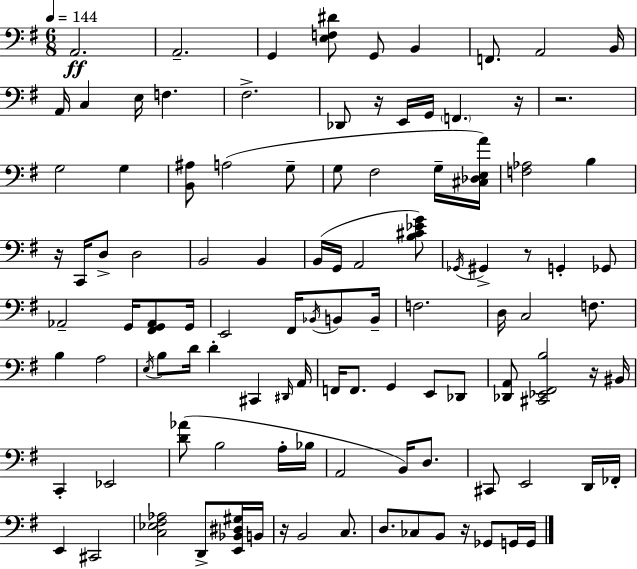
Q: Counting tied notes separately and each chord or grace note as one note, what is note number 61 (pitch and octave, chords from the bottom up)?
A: D4